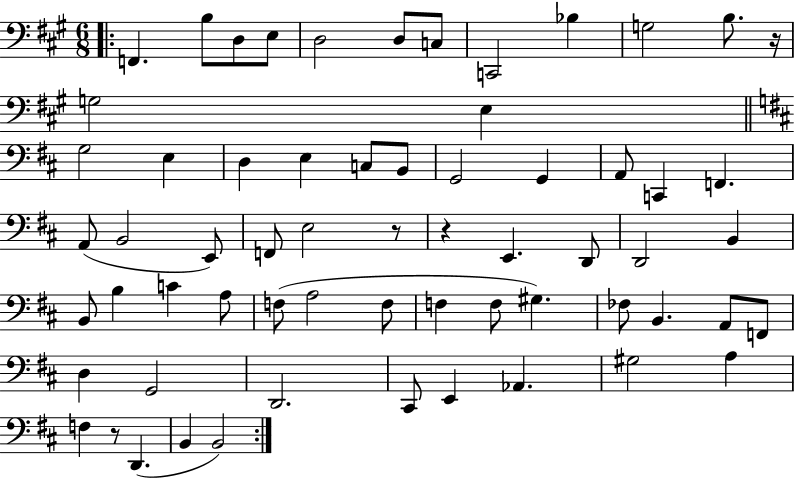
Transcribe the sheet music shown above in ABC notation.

X:1
T:
M:6/8
L:1/8
K:A clef=bass
|: =F,,3 B, D, E, | D,4 D, =C, | =C,,4 _B,2 | =G,4 B,3/2 z/2 |
=G,4 E,2 ||
K:Bm clef=bass
G,4 E,2 | D,2 E,2 =C, B,, | G,,4 G,,2 | A,, =C,,2 =F,,3 |
(A,, B,,4 E,,) | =F,, E,4 z | z2 E,,3 D,, | D,,4 B,,2 |
B,, B,2 =C2 A, | (=F, A,4 =F, | =F,2 =F, ^G,3) | _F, B,,3 A,, =F,, |
D,2 G,,4 | D,,6 | C,, E,,2 _A,,3 | ^G,4 A,2 |
=F,2 z (D,,3 | B,,2 B,,4) :|